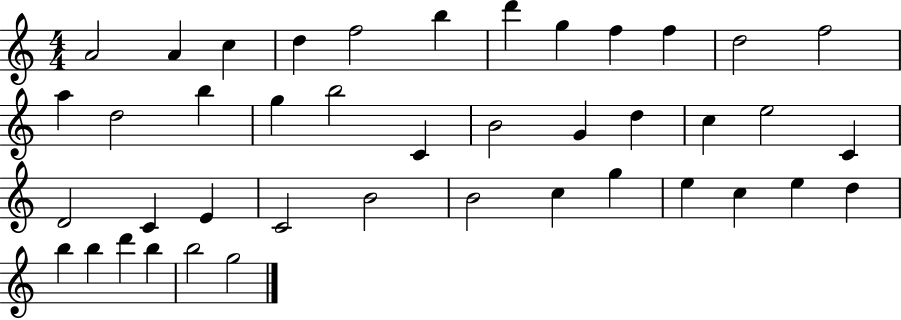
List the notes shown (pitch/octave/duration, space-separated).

A4/h A4/q C5/q D5/q F5/h B5/q D6/q G5/q F5/q F5/q D5/h F5/h A5/q D5/h B5/q G5/q B5/h C4/q B4/h G4/q D5/q C5/q E5/h C4/q D4/h C4/q E4/q C4/h B4/h B4/h C5/q G5/q E5/q C5/q E5/q D5/q B5/q B5/q D6/q B5/q B5/h G5/h